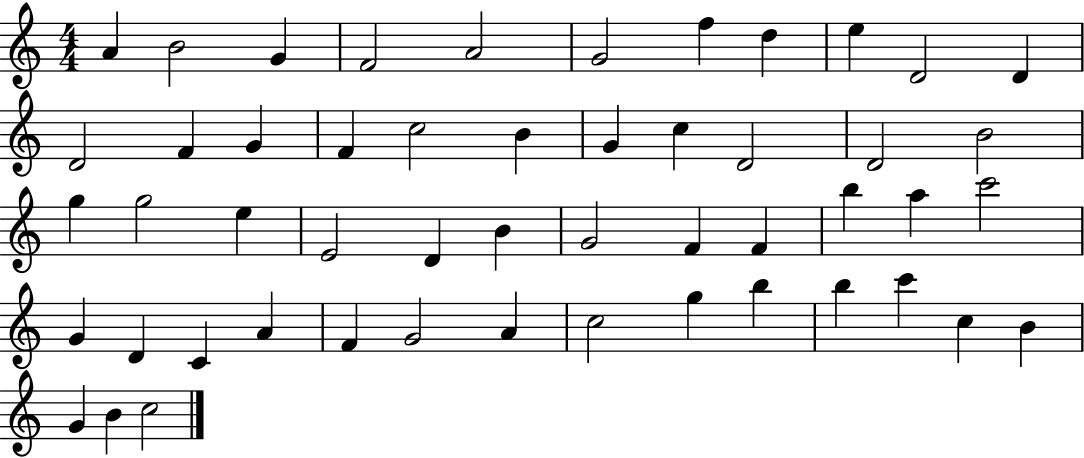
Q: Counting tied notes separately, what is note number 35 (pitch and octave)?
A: G4